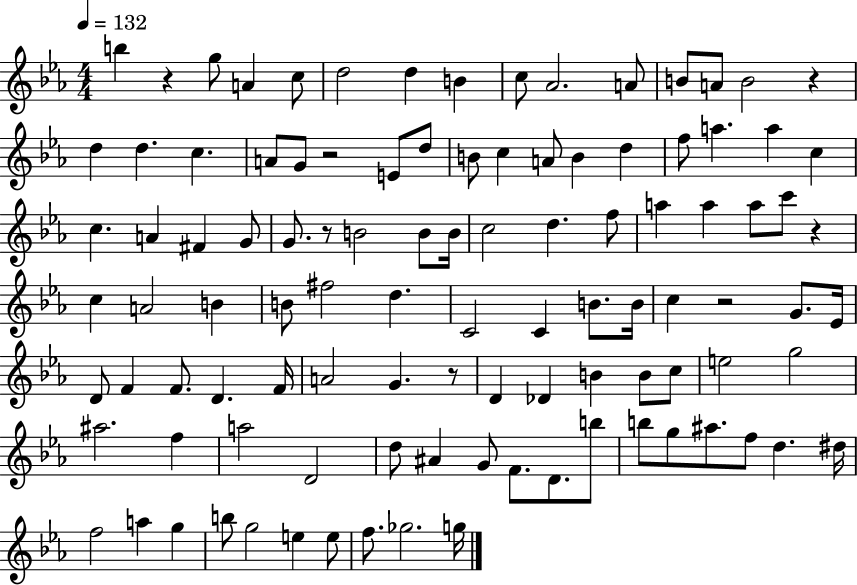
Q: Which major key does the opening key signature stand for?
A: Eb major